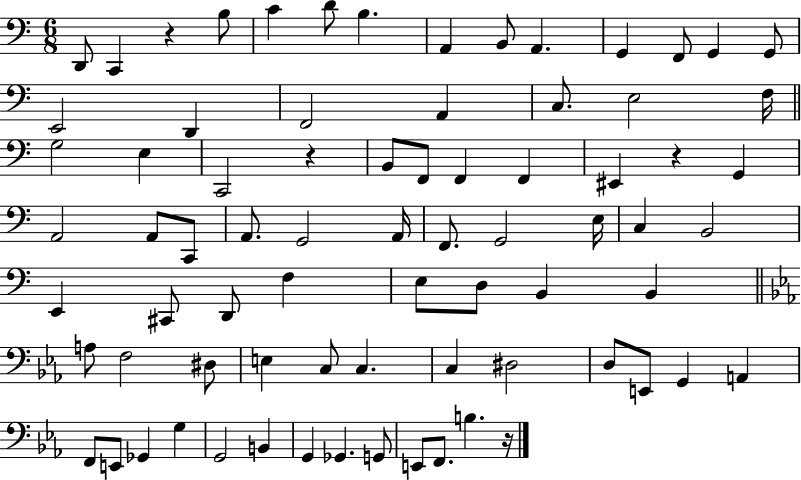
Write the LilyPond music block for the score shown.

{
  \clef bass
  \numericTimeSignature
  \time 6/8
  \key c \major
  d,8 c,4 r4 b8 | c'4 d'8 b4. | a,4 b,8 a,4. | g,4 f,8 g,4 g,8 | \break e,2 d,4 | f,2 a,4 | c8. e2 f16 | \bar "||" \break \key c \major g2 e4 | c,2 r4 | b,8 f,8 f,4 f,4 | eis,4 r4 g,4 | \break a,2 a,8 c,8 | a,8. g,2 a,16 | f,8. g,2 e16 | c4 b,2 | \break e,4 cis,8 d,8 f4 | e8 d8 b,4 b,4 | \bar "||" \break \key ees \major a8 f2 dis8 | e4 c8 c4. | c4 dis2 | d8 e,8 g,4 a,4 | \break f,8 e,8 ges,4 g4 | g,2 b,4 | g,4 ges,4. g,8 | e,8 f,8. b4. r16 | \break \bar "|."
}